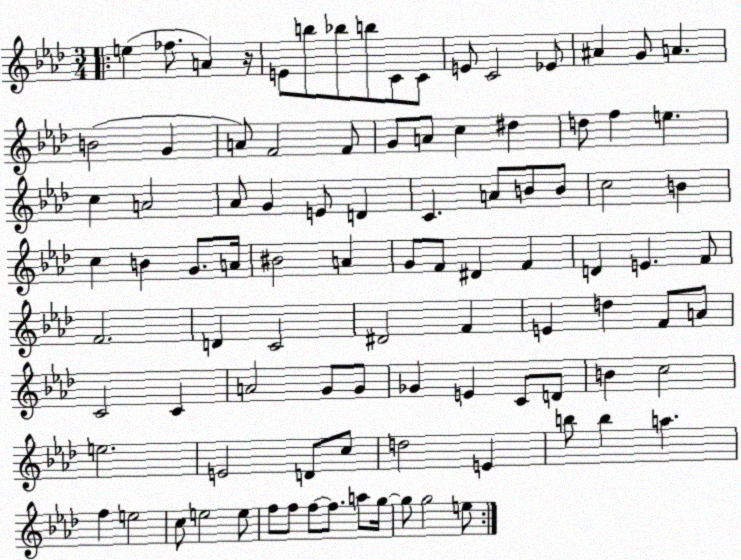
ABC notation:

X:1
T:
M:3/4
L:1/8
K:Ab
|: (=e2 _f3/2 =A2) z/2 | =E =b _b =b C C | =E C4 _E | ^A2 G =A3 |
(=B4 G2 | =A) F4 F | G =A c2 ^d2 | =d f2 =e3 |
c2 =A4 | A G2 =E =D2 | C3 =A =B =B | c4 =B2 |
c2 =B2 G3/2 =A/2 | ^B4 =A2 | G F ^D2 F2 | =D2 =E3 F |
F6 | =D2 C4 | ^D4 F2 | =E2 =d2 F =A |
C4 C2 | =A4 G G | _G2 =E2 C =D | =B2 c4 |
=e6 | =E4 =D c | =d4 =E2 | =b =b2 =a3 |
f2 =e4 | c =e4 =e | f f f- f3/2 =a g/2- | g g4 =e :|